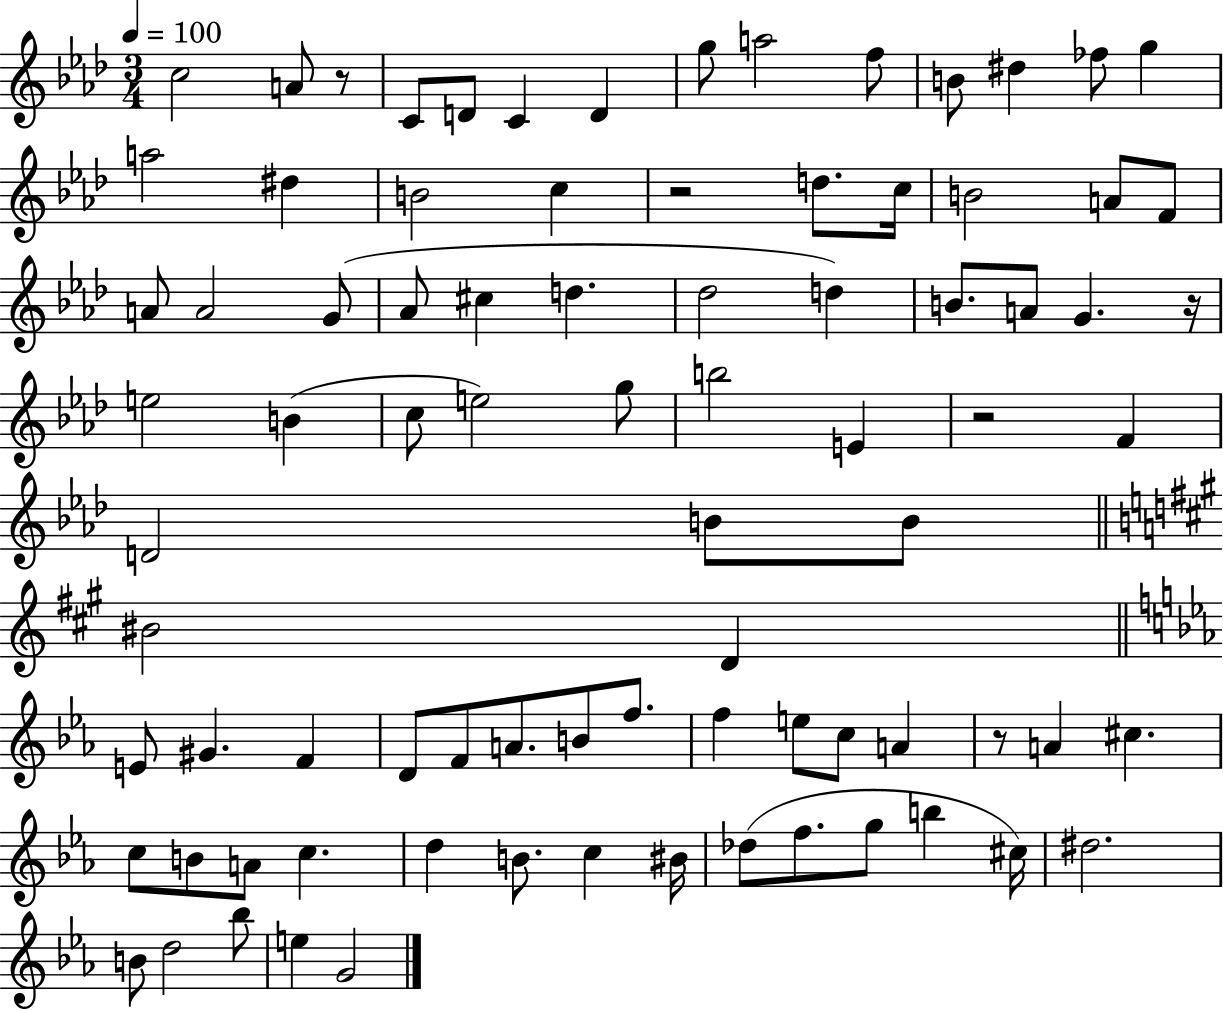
X:1
T:
M:3/4
L:1/8
Q:1/4=100
K:Ab
c4 =A z | C =D C2 =D2 | g =a4 f | =B ^d2 _f g2 |
=a4 ^d2 | =B4 c2 | z4 =d3/2 c/2 | =B4 =A F |
=A =A4 (G | A ^c2 =d3 | d4 =d2) | =B3/2 =A G3 z/2 |
=e4 (=B2 | c =e4) g | =b4 =E2 | z4 F2 |
=D4 =B =B ||
K:A
^B4 D2 ||
K:Eb
=E ^G3 F2 | D F =A3/2 =B f3/2 | f2 =e c =A2 | z =A2 ^c3 |
c =B =A c3 | d2 =B3/2 c2 ^B/2 | (_d f3/2 g =b2 ^c/2) | ^d6 |
=B d4 _b | =e2 G4 |]